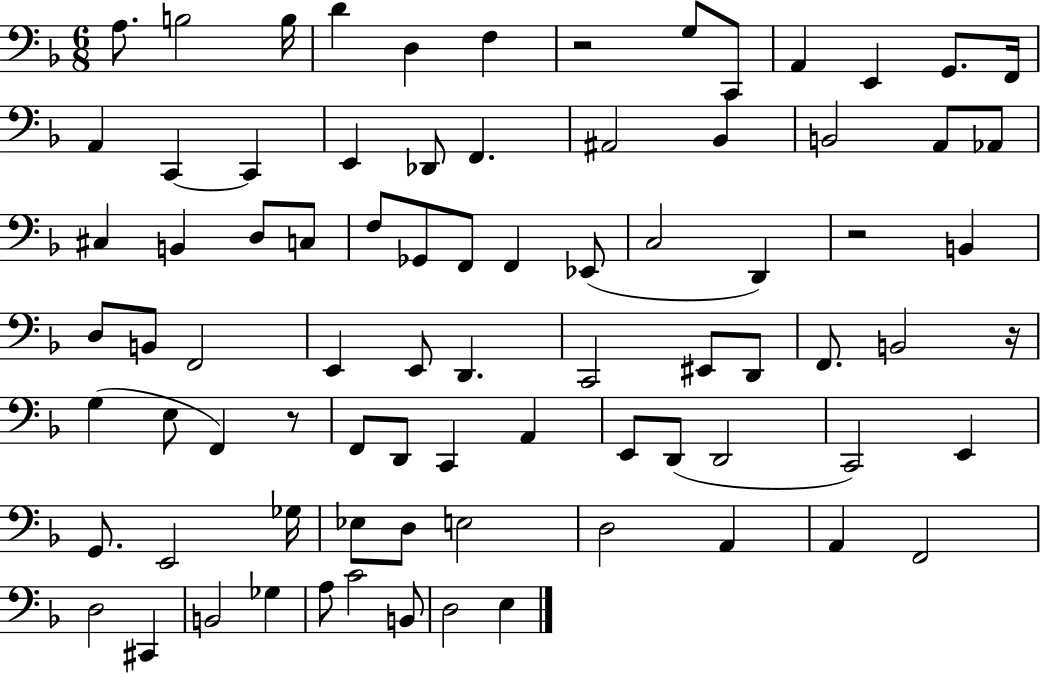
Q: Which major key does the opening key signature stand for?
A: F major